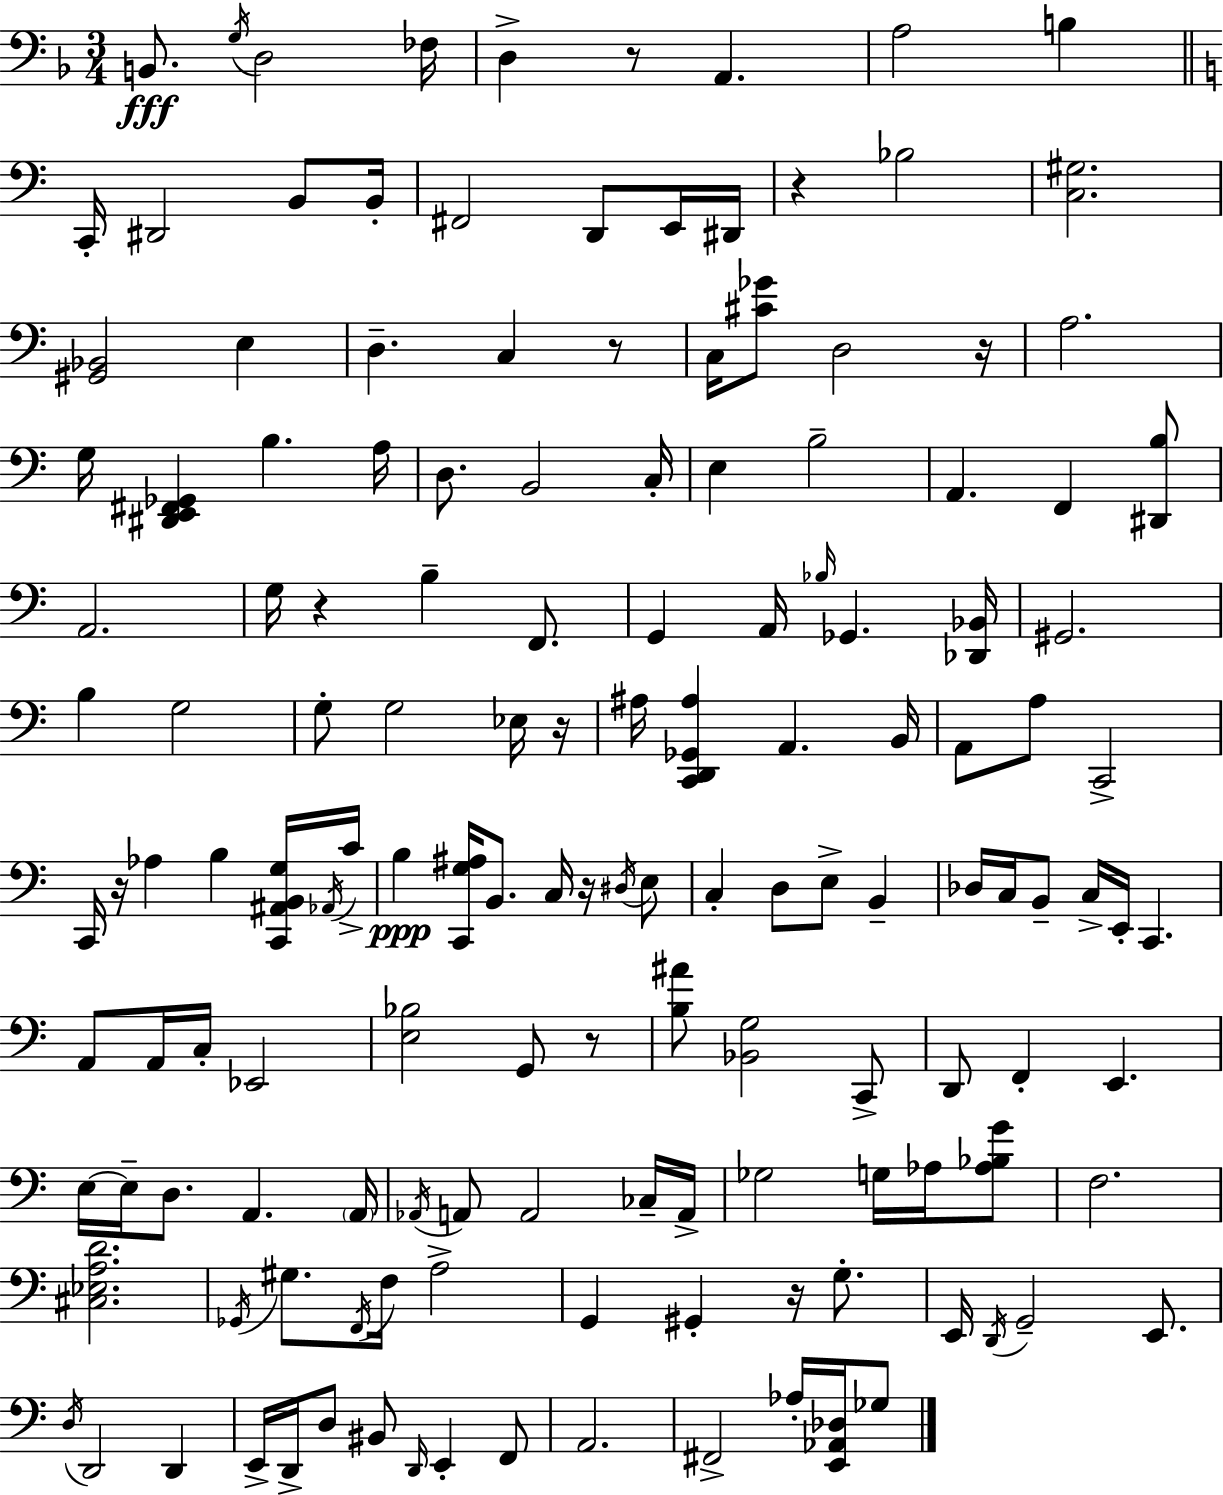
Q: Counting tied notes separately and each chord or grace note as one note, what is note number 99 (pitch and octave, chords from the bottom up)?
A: A2